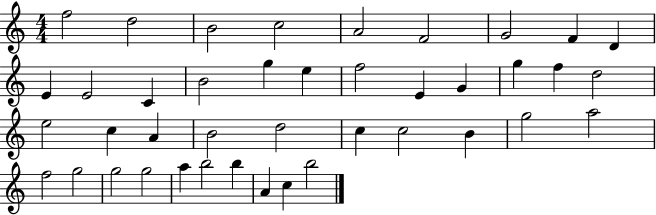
{
  \clef treble
  \numericTimeSignature
  \time 4/4
  \key c \major
  f''2 d''2 | b'2 c''2 | a'2 f'2 | g'2 f'4 d'4 | \break e'4 e'2 c'4 | b'2 g''4 e''4 | f''2 e'4 g'4 | g''4 f''4 d''2 | \break e''2 c''4 a'4 | b'2 d''2 | c''4 c''2 b'4 | g''2 a''2 | \break f''2 g''2 | g''2 g''2 | a''4 b''2 b''4 | a'4 c''4 b''2 | \break \bar "|."
}